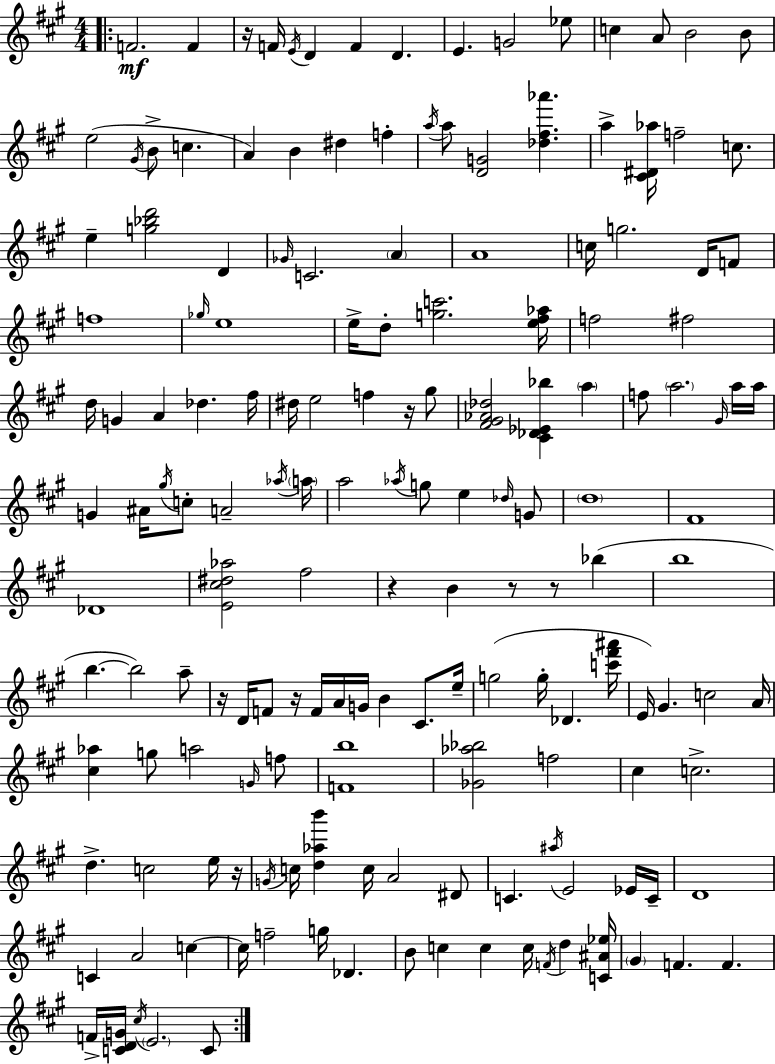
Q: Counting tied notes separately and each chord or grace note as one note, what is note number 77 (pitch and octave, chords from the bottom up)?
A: G5